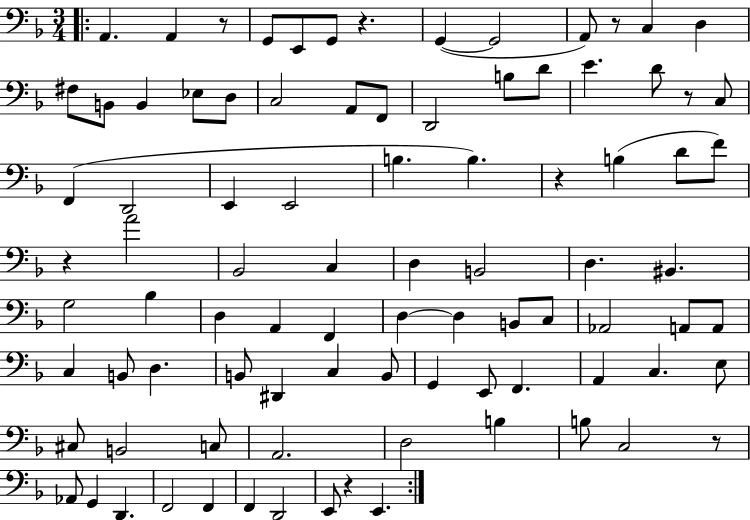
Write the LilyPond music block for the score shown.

{
  \clef bass
  \numericTimeSignature
  \time 3/4
  \key f \major
  \repeat volta 2 { \bar ".|:" a,4. a,4 r8 | g,8 e,8 g,8 r4. | g,4~( g,2 | a,8) r8 c4 d4 | \break fis8 b,8 b,4 ees8 d8 | c2 a,8 f,8 | d,2 b8 d'8 | e'4. d'8 r8 c8 | \break f,4( d,2 | e,4 e,2 | b4. b4.) | r4 b4( d'8 f'8) | \break r4 a'2 | bes,2 c4 | d4 b,2 | d4. bis,4. | \break g2 bes4 | d4 a,4 f,4 | d4~ d4 b,8 c8 | aes,2 a,8 a,8 | \break c4 b,8 d4. | b,8 dis,4 c4 b,8 | g,4 e,8 f,4. | a,4 c4. e8 | \break cis8 b,2 c8 | a,2. | d2 b4 | b8 c2 r8 | \break aes,8 g,4 d,4. | f,2 f,4 | f,4 d,2 | e,8 r4 e,4. | \break }
}